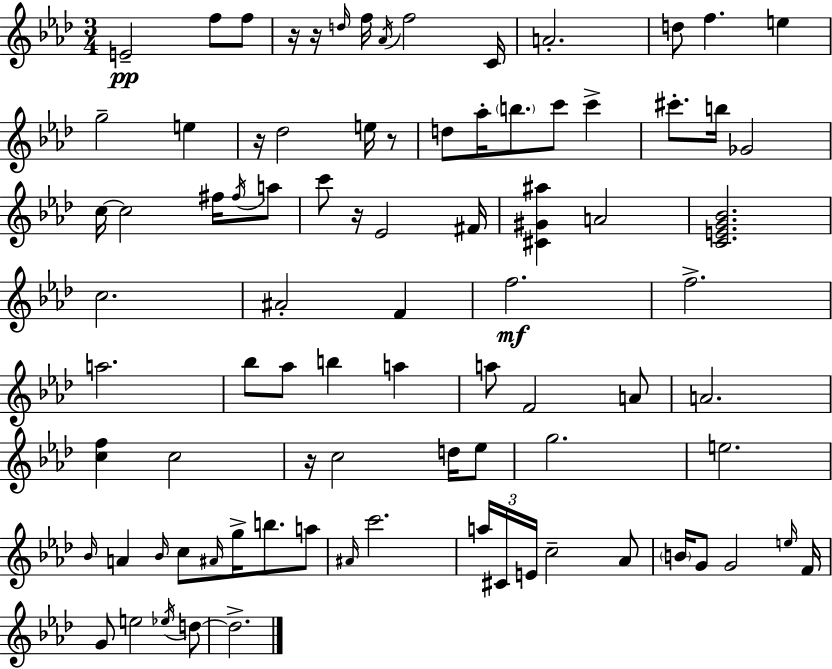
{
  \clef treble
  \numericTimeSignature
  \time 3/4
  \key aes \major
  e'2--\pp f''8 f''8 | r16 r16 \grace { d''16 } f''16 \acciaccatura { aes'16 } f''2 c'16 | a'2.-. | d''8 f''4. e''4 | \break g''2-- e''4 | r16 des''2 e''16 r8 | d''8 aes''16-. \parenthesize b''8. c'''8 c'''4-> | cis'''8.-. b''16 ges'2 | \break c''16~ c''2 fis''16 \acciaccatura { fis''16 } a''8 | c'''8 r16 ees'2 fis'16 | <cis' gis' ais''>4 a'2 | <c' e' g' bes'>2. | \break c''2. | ais'2-. f'4 | f''2.\mf | f''2.-> | \break a''2. | bes''8 aes''8 b''4 a''4 | a''8 f'2 a'8 | a'2. | \break <c'' f''>4 c''2 | r16 c''2 d''16 ees''8 | g''2. | e''2. | \break \grace { bes'16 } a'4 \grace { bes'16 } c''8 \grace { ais'16 } g''16-> b''8. a''8 | \grace { ais'16 } c'''2. | \tuplet 3/2 { a''16 cis'16 e'16 } c''2-- aes'8 | \parenthesize b'16 g'8 g'2 \grace { e''16 } f'16 | \break g'8 e''2 \acciaccatura { ees''16 } d''8~ | d''2.-> | \bar "|."
}